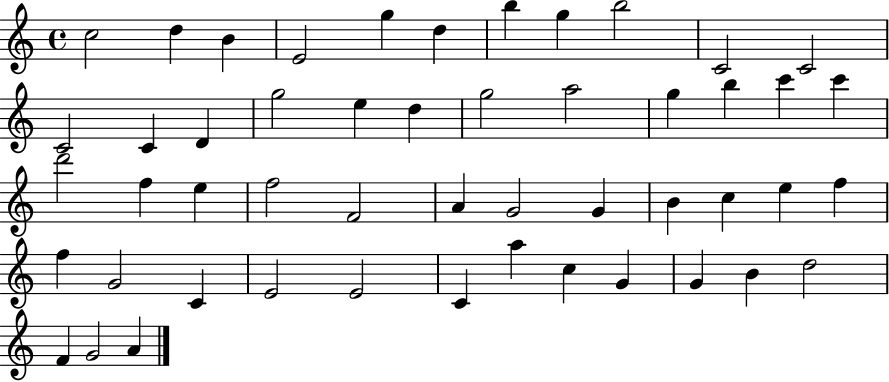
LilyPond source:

{
  \clef treble
  \time 4/4
  \defaultTimeSignature
  \key c \major
  c''2 d''4 b'4 | e'2 g''4 d''4 | b''4 g''4 b''2 | c'2 c'2 | \break c'2 c'4 d'4 | g''2 e''4 d''4 | g''2 a''2 | g''4 b''4 c'''4 c'''4 | \break d'''2 f''4 e''4 | f''2 f'2 | a'4 g'2 g'4 | b'4 c''4 e''4 f''4 | \break f''4 g'2 c'4 | e'2 e'2 | c'4 a''4 c''4 g'4 | g'4 b'4 d''2 | \break f'4 g'2 a'4 | \bar "|."
}